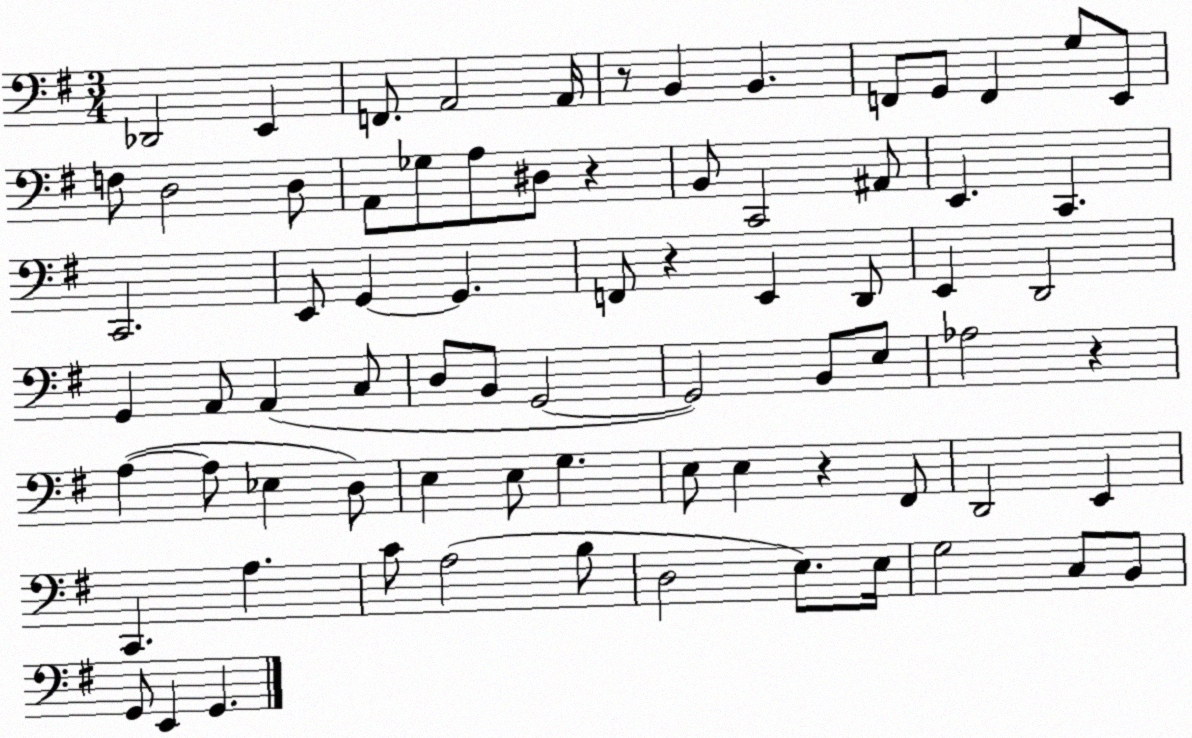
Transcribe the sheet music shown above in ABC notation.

X:1
T:
M:3/4
L:1/8
K:G clef=bass
_D,,4 E,,2 | =F,,3/2 A,,4 A,,/2 | z B,,2 B,,3 | =F,, G,, =F,,2 G, E,, |
=F, D,4 D, | A,, _G, A, ^D, z2 | B,, C,,4 ^A,, | E,,3 C,,3 |
C,,6 | E,, G,,2- G,,3 | =F,, z2 E,,2 D,, | E,,2 D,,4 |
G,,2 A,, (A,,2 C, | D, B,, G,,4- | G,,4) B,, E, | _A,4 z2 |
(A,2- A, _E,2 D,) | E,2 E, G,3 | E, E,2 z2 F,, | D,,4 E,,2 |
C,,3 A,3 | C (A,4 B, | D,4 E,3/2) E,/2 | G,4 C, B,, |
G,, E,,2 G,,3 |]